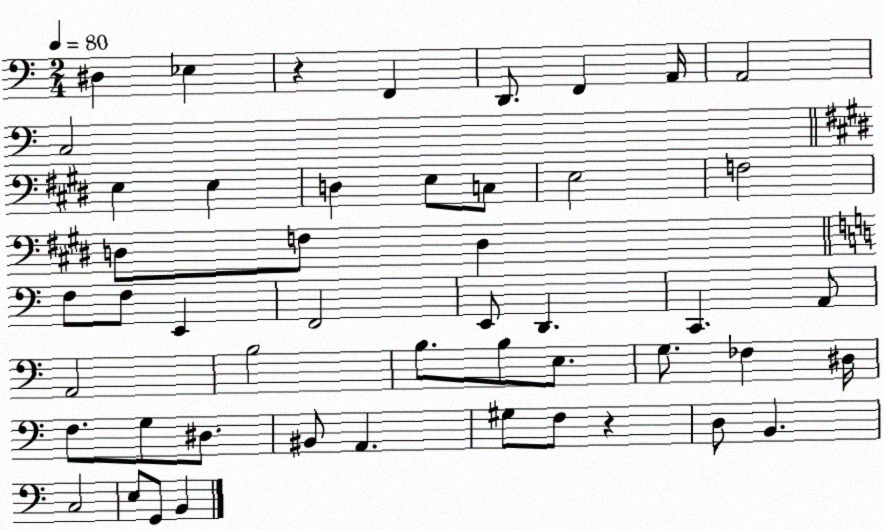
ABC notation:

X:1
T:
M:2/4
L:1/8
Q:1/4=80
K:C clef=bass
^D,2 _E,2 | z2 F,,2 | D,,3/2 F,,2 A,,/2 | A,,4 |
C,4 ||
K:E clef=bass
E,2 E,2 | =D,2 E, =C, | E,4 | =F,4 |
=D, =F, =D,2 ||
K:Am clef=bass
F, F, E,,2 | F,,4 | E,, D,,3 | C,,3 A,, |
A,,4 | B,4 | B,3/2 B, E,3/2 | G,3/2 _F,2 ^D,/2 |
F,3/2 G, ^D,3/2 | ^B,, A,,3 | ^G, F, z2 | D, B,,3 |
C,4 | E, G,, B,,2 |]